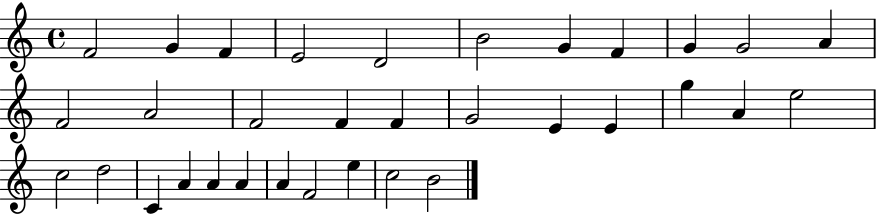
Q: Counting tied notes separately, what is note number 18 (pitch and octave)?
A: E4